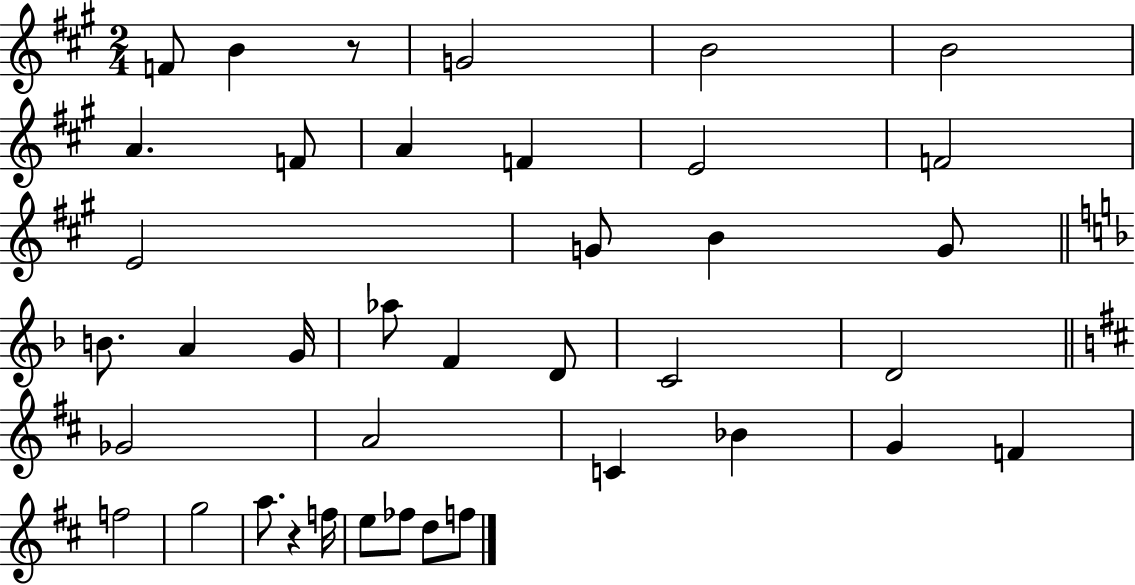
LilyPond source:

{
  \clef treble
  \numericTimeSignature
  \time 2/4
  \key a \major
  f'8 b'4 r8 | g'2 | b'2 | b'2 | \break a'4. f'8 | a'4 f'4 | e'2 | f'2 | \break e'2 | g'8 b'4 g'8 | \bar "||" \break \key f \major b'8. a'4 g'16 | aes''8 f'4 d'8 | c'2 | d'2 | \break \bar "||" \break \key b \minor ges'2 | a'2 | c'4 bes'4 | g'4 f'4 | \break f''2 | g''2 | a''8. r4 f''16 | e''8 fes''8 d''8 f''8 | \break \bar "|."
}